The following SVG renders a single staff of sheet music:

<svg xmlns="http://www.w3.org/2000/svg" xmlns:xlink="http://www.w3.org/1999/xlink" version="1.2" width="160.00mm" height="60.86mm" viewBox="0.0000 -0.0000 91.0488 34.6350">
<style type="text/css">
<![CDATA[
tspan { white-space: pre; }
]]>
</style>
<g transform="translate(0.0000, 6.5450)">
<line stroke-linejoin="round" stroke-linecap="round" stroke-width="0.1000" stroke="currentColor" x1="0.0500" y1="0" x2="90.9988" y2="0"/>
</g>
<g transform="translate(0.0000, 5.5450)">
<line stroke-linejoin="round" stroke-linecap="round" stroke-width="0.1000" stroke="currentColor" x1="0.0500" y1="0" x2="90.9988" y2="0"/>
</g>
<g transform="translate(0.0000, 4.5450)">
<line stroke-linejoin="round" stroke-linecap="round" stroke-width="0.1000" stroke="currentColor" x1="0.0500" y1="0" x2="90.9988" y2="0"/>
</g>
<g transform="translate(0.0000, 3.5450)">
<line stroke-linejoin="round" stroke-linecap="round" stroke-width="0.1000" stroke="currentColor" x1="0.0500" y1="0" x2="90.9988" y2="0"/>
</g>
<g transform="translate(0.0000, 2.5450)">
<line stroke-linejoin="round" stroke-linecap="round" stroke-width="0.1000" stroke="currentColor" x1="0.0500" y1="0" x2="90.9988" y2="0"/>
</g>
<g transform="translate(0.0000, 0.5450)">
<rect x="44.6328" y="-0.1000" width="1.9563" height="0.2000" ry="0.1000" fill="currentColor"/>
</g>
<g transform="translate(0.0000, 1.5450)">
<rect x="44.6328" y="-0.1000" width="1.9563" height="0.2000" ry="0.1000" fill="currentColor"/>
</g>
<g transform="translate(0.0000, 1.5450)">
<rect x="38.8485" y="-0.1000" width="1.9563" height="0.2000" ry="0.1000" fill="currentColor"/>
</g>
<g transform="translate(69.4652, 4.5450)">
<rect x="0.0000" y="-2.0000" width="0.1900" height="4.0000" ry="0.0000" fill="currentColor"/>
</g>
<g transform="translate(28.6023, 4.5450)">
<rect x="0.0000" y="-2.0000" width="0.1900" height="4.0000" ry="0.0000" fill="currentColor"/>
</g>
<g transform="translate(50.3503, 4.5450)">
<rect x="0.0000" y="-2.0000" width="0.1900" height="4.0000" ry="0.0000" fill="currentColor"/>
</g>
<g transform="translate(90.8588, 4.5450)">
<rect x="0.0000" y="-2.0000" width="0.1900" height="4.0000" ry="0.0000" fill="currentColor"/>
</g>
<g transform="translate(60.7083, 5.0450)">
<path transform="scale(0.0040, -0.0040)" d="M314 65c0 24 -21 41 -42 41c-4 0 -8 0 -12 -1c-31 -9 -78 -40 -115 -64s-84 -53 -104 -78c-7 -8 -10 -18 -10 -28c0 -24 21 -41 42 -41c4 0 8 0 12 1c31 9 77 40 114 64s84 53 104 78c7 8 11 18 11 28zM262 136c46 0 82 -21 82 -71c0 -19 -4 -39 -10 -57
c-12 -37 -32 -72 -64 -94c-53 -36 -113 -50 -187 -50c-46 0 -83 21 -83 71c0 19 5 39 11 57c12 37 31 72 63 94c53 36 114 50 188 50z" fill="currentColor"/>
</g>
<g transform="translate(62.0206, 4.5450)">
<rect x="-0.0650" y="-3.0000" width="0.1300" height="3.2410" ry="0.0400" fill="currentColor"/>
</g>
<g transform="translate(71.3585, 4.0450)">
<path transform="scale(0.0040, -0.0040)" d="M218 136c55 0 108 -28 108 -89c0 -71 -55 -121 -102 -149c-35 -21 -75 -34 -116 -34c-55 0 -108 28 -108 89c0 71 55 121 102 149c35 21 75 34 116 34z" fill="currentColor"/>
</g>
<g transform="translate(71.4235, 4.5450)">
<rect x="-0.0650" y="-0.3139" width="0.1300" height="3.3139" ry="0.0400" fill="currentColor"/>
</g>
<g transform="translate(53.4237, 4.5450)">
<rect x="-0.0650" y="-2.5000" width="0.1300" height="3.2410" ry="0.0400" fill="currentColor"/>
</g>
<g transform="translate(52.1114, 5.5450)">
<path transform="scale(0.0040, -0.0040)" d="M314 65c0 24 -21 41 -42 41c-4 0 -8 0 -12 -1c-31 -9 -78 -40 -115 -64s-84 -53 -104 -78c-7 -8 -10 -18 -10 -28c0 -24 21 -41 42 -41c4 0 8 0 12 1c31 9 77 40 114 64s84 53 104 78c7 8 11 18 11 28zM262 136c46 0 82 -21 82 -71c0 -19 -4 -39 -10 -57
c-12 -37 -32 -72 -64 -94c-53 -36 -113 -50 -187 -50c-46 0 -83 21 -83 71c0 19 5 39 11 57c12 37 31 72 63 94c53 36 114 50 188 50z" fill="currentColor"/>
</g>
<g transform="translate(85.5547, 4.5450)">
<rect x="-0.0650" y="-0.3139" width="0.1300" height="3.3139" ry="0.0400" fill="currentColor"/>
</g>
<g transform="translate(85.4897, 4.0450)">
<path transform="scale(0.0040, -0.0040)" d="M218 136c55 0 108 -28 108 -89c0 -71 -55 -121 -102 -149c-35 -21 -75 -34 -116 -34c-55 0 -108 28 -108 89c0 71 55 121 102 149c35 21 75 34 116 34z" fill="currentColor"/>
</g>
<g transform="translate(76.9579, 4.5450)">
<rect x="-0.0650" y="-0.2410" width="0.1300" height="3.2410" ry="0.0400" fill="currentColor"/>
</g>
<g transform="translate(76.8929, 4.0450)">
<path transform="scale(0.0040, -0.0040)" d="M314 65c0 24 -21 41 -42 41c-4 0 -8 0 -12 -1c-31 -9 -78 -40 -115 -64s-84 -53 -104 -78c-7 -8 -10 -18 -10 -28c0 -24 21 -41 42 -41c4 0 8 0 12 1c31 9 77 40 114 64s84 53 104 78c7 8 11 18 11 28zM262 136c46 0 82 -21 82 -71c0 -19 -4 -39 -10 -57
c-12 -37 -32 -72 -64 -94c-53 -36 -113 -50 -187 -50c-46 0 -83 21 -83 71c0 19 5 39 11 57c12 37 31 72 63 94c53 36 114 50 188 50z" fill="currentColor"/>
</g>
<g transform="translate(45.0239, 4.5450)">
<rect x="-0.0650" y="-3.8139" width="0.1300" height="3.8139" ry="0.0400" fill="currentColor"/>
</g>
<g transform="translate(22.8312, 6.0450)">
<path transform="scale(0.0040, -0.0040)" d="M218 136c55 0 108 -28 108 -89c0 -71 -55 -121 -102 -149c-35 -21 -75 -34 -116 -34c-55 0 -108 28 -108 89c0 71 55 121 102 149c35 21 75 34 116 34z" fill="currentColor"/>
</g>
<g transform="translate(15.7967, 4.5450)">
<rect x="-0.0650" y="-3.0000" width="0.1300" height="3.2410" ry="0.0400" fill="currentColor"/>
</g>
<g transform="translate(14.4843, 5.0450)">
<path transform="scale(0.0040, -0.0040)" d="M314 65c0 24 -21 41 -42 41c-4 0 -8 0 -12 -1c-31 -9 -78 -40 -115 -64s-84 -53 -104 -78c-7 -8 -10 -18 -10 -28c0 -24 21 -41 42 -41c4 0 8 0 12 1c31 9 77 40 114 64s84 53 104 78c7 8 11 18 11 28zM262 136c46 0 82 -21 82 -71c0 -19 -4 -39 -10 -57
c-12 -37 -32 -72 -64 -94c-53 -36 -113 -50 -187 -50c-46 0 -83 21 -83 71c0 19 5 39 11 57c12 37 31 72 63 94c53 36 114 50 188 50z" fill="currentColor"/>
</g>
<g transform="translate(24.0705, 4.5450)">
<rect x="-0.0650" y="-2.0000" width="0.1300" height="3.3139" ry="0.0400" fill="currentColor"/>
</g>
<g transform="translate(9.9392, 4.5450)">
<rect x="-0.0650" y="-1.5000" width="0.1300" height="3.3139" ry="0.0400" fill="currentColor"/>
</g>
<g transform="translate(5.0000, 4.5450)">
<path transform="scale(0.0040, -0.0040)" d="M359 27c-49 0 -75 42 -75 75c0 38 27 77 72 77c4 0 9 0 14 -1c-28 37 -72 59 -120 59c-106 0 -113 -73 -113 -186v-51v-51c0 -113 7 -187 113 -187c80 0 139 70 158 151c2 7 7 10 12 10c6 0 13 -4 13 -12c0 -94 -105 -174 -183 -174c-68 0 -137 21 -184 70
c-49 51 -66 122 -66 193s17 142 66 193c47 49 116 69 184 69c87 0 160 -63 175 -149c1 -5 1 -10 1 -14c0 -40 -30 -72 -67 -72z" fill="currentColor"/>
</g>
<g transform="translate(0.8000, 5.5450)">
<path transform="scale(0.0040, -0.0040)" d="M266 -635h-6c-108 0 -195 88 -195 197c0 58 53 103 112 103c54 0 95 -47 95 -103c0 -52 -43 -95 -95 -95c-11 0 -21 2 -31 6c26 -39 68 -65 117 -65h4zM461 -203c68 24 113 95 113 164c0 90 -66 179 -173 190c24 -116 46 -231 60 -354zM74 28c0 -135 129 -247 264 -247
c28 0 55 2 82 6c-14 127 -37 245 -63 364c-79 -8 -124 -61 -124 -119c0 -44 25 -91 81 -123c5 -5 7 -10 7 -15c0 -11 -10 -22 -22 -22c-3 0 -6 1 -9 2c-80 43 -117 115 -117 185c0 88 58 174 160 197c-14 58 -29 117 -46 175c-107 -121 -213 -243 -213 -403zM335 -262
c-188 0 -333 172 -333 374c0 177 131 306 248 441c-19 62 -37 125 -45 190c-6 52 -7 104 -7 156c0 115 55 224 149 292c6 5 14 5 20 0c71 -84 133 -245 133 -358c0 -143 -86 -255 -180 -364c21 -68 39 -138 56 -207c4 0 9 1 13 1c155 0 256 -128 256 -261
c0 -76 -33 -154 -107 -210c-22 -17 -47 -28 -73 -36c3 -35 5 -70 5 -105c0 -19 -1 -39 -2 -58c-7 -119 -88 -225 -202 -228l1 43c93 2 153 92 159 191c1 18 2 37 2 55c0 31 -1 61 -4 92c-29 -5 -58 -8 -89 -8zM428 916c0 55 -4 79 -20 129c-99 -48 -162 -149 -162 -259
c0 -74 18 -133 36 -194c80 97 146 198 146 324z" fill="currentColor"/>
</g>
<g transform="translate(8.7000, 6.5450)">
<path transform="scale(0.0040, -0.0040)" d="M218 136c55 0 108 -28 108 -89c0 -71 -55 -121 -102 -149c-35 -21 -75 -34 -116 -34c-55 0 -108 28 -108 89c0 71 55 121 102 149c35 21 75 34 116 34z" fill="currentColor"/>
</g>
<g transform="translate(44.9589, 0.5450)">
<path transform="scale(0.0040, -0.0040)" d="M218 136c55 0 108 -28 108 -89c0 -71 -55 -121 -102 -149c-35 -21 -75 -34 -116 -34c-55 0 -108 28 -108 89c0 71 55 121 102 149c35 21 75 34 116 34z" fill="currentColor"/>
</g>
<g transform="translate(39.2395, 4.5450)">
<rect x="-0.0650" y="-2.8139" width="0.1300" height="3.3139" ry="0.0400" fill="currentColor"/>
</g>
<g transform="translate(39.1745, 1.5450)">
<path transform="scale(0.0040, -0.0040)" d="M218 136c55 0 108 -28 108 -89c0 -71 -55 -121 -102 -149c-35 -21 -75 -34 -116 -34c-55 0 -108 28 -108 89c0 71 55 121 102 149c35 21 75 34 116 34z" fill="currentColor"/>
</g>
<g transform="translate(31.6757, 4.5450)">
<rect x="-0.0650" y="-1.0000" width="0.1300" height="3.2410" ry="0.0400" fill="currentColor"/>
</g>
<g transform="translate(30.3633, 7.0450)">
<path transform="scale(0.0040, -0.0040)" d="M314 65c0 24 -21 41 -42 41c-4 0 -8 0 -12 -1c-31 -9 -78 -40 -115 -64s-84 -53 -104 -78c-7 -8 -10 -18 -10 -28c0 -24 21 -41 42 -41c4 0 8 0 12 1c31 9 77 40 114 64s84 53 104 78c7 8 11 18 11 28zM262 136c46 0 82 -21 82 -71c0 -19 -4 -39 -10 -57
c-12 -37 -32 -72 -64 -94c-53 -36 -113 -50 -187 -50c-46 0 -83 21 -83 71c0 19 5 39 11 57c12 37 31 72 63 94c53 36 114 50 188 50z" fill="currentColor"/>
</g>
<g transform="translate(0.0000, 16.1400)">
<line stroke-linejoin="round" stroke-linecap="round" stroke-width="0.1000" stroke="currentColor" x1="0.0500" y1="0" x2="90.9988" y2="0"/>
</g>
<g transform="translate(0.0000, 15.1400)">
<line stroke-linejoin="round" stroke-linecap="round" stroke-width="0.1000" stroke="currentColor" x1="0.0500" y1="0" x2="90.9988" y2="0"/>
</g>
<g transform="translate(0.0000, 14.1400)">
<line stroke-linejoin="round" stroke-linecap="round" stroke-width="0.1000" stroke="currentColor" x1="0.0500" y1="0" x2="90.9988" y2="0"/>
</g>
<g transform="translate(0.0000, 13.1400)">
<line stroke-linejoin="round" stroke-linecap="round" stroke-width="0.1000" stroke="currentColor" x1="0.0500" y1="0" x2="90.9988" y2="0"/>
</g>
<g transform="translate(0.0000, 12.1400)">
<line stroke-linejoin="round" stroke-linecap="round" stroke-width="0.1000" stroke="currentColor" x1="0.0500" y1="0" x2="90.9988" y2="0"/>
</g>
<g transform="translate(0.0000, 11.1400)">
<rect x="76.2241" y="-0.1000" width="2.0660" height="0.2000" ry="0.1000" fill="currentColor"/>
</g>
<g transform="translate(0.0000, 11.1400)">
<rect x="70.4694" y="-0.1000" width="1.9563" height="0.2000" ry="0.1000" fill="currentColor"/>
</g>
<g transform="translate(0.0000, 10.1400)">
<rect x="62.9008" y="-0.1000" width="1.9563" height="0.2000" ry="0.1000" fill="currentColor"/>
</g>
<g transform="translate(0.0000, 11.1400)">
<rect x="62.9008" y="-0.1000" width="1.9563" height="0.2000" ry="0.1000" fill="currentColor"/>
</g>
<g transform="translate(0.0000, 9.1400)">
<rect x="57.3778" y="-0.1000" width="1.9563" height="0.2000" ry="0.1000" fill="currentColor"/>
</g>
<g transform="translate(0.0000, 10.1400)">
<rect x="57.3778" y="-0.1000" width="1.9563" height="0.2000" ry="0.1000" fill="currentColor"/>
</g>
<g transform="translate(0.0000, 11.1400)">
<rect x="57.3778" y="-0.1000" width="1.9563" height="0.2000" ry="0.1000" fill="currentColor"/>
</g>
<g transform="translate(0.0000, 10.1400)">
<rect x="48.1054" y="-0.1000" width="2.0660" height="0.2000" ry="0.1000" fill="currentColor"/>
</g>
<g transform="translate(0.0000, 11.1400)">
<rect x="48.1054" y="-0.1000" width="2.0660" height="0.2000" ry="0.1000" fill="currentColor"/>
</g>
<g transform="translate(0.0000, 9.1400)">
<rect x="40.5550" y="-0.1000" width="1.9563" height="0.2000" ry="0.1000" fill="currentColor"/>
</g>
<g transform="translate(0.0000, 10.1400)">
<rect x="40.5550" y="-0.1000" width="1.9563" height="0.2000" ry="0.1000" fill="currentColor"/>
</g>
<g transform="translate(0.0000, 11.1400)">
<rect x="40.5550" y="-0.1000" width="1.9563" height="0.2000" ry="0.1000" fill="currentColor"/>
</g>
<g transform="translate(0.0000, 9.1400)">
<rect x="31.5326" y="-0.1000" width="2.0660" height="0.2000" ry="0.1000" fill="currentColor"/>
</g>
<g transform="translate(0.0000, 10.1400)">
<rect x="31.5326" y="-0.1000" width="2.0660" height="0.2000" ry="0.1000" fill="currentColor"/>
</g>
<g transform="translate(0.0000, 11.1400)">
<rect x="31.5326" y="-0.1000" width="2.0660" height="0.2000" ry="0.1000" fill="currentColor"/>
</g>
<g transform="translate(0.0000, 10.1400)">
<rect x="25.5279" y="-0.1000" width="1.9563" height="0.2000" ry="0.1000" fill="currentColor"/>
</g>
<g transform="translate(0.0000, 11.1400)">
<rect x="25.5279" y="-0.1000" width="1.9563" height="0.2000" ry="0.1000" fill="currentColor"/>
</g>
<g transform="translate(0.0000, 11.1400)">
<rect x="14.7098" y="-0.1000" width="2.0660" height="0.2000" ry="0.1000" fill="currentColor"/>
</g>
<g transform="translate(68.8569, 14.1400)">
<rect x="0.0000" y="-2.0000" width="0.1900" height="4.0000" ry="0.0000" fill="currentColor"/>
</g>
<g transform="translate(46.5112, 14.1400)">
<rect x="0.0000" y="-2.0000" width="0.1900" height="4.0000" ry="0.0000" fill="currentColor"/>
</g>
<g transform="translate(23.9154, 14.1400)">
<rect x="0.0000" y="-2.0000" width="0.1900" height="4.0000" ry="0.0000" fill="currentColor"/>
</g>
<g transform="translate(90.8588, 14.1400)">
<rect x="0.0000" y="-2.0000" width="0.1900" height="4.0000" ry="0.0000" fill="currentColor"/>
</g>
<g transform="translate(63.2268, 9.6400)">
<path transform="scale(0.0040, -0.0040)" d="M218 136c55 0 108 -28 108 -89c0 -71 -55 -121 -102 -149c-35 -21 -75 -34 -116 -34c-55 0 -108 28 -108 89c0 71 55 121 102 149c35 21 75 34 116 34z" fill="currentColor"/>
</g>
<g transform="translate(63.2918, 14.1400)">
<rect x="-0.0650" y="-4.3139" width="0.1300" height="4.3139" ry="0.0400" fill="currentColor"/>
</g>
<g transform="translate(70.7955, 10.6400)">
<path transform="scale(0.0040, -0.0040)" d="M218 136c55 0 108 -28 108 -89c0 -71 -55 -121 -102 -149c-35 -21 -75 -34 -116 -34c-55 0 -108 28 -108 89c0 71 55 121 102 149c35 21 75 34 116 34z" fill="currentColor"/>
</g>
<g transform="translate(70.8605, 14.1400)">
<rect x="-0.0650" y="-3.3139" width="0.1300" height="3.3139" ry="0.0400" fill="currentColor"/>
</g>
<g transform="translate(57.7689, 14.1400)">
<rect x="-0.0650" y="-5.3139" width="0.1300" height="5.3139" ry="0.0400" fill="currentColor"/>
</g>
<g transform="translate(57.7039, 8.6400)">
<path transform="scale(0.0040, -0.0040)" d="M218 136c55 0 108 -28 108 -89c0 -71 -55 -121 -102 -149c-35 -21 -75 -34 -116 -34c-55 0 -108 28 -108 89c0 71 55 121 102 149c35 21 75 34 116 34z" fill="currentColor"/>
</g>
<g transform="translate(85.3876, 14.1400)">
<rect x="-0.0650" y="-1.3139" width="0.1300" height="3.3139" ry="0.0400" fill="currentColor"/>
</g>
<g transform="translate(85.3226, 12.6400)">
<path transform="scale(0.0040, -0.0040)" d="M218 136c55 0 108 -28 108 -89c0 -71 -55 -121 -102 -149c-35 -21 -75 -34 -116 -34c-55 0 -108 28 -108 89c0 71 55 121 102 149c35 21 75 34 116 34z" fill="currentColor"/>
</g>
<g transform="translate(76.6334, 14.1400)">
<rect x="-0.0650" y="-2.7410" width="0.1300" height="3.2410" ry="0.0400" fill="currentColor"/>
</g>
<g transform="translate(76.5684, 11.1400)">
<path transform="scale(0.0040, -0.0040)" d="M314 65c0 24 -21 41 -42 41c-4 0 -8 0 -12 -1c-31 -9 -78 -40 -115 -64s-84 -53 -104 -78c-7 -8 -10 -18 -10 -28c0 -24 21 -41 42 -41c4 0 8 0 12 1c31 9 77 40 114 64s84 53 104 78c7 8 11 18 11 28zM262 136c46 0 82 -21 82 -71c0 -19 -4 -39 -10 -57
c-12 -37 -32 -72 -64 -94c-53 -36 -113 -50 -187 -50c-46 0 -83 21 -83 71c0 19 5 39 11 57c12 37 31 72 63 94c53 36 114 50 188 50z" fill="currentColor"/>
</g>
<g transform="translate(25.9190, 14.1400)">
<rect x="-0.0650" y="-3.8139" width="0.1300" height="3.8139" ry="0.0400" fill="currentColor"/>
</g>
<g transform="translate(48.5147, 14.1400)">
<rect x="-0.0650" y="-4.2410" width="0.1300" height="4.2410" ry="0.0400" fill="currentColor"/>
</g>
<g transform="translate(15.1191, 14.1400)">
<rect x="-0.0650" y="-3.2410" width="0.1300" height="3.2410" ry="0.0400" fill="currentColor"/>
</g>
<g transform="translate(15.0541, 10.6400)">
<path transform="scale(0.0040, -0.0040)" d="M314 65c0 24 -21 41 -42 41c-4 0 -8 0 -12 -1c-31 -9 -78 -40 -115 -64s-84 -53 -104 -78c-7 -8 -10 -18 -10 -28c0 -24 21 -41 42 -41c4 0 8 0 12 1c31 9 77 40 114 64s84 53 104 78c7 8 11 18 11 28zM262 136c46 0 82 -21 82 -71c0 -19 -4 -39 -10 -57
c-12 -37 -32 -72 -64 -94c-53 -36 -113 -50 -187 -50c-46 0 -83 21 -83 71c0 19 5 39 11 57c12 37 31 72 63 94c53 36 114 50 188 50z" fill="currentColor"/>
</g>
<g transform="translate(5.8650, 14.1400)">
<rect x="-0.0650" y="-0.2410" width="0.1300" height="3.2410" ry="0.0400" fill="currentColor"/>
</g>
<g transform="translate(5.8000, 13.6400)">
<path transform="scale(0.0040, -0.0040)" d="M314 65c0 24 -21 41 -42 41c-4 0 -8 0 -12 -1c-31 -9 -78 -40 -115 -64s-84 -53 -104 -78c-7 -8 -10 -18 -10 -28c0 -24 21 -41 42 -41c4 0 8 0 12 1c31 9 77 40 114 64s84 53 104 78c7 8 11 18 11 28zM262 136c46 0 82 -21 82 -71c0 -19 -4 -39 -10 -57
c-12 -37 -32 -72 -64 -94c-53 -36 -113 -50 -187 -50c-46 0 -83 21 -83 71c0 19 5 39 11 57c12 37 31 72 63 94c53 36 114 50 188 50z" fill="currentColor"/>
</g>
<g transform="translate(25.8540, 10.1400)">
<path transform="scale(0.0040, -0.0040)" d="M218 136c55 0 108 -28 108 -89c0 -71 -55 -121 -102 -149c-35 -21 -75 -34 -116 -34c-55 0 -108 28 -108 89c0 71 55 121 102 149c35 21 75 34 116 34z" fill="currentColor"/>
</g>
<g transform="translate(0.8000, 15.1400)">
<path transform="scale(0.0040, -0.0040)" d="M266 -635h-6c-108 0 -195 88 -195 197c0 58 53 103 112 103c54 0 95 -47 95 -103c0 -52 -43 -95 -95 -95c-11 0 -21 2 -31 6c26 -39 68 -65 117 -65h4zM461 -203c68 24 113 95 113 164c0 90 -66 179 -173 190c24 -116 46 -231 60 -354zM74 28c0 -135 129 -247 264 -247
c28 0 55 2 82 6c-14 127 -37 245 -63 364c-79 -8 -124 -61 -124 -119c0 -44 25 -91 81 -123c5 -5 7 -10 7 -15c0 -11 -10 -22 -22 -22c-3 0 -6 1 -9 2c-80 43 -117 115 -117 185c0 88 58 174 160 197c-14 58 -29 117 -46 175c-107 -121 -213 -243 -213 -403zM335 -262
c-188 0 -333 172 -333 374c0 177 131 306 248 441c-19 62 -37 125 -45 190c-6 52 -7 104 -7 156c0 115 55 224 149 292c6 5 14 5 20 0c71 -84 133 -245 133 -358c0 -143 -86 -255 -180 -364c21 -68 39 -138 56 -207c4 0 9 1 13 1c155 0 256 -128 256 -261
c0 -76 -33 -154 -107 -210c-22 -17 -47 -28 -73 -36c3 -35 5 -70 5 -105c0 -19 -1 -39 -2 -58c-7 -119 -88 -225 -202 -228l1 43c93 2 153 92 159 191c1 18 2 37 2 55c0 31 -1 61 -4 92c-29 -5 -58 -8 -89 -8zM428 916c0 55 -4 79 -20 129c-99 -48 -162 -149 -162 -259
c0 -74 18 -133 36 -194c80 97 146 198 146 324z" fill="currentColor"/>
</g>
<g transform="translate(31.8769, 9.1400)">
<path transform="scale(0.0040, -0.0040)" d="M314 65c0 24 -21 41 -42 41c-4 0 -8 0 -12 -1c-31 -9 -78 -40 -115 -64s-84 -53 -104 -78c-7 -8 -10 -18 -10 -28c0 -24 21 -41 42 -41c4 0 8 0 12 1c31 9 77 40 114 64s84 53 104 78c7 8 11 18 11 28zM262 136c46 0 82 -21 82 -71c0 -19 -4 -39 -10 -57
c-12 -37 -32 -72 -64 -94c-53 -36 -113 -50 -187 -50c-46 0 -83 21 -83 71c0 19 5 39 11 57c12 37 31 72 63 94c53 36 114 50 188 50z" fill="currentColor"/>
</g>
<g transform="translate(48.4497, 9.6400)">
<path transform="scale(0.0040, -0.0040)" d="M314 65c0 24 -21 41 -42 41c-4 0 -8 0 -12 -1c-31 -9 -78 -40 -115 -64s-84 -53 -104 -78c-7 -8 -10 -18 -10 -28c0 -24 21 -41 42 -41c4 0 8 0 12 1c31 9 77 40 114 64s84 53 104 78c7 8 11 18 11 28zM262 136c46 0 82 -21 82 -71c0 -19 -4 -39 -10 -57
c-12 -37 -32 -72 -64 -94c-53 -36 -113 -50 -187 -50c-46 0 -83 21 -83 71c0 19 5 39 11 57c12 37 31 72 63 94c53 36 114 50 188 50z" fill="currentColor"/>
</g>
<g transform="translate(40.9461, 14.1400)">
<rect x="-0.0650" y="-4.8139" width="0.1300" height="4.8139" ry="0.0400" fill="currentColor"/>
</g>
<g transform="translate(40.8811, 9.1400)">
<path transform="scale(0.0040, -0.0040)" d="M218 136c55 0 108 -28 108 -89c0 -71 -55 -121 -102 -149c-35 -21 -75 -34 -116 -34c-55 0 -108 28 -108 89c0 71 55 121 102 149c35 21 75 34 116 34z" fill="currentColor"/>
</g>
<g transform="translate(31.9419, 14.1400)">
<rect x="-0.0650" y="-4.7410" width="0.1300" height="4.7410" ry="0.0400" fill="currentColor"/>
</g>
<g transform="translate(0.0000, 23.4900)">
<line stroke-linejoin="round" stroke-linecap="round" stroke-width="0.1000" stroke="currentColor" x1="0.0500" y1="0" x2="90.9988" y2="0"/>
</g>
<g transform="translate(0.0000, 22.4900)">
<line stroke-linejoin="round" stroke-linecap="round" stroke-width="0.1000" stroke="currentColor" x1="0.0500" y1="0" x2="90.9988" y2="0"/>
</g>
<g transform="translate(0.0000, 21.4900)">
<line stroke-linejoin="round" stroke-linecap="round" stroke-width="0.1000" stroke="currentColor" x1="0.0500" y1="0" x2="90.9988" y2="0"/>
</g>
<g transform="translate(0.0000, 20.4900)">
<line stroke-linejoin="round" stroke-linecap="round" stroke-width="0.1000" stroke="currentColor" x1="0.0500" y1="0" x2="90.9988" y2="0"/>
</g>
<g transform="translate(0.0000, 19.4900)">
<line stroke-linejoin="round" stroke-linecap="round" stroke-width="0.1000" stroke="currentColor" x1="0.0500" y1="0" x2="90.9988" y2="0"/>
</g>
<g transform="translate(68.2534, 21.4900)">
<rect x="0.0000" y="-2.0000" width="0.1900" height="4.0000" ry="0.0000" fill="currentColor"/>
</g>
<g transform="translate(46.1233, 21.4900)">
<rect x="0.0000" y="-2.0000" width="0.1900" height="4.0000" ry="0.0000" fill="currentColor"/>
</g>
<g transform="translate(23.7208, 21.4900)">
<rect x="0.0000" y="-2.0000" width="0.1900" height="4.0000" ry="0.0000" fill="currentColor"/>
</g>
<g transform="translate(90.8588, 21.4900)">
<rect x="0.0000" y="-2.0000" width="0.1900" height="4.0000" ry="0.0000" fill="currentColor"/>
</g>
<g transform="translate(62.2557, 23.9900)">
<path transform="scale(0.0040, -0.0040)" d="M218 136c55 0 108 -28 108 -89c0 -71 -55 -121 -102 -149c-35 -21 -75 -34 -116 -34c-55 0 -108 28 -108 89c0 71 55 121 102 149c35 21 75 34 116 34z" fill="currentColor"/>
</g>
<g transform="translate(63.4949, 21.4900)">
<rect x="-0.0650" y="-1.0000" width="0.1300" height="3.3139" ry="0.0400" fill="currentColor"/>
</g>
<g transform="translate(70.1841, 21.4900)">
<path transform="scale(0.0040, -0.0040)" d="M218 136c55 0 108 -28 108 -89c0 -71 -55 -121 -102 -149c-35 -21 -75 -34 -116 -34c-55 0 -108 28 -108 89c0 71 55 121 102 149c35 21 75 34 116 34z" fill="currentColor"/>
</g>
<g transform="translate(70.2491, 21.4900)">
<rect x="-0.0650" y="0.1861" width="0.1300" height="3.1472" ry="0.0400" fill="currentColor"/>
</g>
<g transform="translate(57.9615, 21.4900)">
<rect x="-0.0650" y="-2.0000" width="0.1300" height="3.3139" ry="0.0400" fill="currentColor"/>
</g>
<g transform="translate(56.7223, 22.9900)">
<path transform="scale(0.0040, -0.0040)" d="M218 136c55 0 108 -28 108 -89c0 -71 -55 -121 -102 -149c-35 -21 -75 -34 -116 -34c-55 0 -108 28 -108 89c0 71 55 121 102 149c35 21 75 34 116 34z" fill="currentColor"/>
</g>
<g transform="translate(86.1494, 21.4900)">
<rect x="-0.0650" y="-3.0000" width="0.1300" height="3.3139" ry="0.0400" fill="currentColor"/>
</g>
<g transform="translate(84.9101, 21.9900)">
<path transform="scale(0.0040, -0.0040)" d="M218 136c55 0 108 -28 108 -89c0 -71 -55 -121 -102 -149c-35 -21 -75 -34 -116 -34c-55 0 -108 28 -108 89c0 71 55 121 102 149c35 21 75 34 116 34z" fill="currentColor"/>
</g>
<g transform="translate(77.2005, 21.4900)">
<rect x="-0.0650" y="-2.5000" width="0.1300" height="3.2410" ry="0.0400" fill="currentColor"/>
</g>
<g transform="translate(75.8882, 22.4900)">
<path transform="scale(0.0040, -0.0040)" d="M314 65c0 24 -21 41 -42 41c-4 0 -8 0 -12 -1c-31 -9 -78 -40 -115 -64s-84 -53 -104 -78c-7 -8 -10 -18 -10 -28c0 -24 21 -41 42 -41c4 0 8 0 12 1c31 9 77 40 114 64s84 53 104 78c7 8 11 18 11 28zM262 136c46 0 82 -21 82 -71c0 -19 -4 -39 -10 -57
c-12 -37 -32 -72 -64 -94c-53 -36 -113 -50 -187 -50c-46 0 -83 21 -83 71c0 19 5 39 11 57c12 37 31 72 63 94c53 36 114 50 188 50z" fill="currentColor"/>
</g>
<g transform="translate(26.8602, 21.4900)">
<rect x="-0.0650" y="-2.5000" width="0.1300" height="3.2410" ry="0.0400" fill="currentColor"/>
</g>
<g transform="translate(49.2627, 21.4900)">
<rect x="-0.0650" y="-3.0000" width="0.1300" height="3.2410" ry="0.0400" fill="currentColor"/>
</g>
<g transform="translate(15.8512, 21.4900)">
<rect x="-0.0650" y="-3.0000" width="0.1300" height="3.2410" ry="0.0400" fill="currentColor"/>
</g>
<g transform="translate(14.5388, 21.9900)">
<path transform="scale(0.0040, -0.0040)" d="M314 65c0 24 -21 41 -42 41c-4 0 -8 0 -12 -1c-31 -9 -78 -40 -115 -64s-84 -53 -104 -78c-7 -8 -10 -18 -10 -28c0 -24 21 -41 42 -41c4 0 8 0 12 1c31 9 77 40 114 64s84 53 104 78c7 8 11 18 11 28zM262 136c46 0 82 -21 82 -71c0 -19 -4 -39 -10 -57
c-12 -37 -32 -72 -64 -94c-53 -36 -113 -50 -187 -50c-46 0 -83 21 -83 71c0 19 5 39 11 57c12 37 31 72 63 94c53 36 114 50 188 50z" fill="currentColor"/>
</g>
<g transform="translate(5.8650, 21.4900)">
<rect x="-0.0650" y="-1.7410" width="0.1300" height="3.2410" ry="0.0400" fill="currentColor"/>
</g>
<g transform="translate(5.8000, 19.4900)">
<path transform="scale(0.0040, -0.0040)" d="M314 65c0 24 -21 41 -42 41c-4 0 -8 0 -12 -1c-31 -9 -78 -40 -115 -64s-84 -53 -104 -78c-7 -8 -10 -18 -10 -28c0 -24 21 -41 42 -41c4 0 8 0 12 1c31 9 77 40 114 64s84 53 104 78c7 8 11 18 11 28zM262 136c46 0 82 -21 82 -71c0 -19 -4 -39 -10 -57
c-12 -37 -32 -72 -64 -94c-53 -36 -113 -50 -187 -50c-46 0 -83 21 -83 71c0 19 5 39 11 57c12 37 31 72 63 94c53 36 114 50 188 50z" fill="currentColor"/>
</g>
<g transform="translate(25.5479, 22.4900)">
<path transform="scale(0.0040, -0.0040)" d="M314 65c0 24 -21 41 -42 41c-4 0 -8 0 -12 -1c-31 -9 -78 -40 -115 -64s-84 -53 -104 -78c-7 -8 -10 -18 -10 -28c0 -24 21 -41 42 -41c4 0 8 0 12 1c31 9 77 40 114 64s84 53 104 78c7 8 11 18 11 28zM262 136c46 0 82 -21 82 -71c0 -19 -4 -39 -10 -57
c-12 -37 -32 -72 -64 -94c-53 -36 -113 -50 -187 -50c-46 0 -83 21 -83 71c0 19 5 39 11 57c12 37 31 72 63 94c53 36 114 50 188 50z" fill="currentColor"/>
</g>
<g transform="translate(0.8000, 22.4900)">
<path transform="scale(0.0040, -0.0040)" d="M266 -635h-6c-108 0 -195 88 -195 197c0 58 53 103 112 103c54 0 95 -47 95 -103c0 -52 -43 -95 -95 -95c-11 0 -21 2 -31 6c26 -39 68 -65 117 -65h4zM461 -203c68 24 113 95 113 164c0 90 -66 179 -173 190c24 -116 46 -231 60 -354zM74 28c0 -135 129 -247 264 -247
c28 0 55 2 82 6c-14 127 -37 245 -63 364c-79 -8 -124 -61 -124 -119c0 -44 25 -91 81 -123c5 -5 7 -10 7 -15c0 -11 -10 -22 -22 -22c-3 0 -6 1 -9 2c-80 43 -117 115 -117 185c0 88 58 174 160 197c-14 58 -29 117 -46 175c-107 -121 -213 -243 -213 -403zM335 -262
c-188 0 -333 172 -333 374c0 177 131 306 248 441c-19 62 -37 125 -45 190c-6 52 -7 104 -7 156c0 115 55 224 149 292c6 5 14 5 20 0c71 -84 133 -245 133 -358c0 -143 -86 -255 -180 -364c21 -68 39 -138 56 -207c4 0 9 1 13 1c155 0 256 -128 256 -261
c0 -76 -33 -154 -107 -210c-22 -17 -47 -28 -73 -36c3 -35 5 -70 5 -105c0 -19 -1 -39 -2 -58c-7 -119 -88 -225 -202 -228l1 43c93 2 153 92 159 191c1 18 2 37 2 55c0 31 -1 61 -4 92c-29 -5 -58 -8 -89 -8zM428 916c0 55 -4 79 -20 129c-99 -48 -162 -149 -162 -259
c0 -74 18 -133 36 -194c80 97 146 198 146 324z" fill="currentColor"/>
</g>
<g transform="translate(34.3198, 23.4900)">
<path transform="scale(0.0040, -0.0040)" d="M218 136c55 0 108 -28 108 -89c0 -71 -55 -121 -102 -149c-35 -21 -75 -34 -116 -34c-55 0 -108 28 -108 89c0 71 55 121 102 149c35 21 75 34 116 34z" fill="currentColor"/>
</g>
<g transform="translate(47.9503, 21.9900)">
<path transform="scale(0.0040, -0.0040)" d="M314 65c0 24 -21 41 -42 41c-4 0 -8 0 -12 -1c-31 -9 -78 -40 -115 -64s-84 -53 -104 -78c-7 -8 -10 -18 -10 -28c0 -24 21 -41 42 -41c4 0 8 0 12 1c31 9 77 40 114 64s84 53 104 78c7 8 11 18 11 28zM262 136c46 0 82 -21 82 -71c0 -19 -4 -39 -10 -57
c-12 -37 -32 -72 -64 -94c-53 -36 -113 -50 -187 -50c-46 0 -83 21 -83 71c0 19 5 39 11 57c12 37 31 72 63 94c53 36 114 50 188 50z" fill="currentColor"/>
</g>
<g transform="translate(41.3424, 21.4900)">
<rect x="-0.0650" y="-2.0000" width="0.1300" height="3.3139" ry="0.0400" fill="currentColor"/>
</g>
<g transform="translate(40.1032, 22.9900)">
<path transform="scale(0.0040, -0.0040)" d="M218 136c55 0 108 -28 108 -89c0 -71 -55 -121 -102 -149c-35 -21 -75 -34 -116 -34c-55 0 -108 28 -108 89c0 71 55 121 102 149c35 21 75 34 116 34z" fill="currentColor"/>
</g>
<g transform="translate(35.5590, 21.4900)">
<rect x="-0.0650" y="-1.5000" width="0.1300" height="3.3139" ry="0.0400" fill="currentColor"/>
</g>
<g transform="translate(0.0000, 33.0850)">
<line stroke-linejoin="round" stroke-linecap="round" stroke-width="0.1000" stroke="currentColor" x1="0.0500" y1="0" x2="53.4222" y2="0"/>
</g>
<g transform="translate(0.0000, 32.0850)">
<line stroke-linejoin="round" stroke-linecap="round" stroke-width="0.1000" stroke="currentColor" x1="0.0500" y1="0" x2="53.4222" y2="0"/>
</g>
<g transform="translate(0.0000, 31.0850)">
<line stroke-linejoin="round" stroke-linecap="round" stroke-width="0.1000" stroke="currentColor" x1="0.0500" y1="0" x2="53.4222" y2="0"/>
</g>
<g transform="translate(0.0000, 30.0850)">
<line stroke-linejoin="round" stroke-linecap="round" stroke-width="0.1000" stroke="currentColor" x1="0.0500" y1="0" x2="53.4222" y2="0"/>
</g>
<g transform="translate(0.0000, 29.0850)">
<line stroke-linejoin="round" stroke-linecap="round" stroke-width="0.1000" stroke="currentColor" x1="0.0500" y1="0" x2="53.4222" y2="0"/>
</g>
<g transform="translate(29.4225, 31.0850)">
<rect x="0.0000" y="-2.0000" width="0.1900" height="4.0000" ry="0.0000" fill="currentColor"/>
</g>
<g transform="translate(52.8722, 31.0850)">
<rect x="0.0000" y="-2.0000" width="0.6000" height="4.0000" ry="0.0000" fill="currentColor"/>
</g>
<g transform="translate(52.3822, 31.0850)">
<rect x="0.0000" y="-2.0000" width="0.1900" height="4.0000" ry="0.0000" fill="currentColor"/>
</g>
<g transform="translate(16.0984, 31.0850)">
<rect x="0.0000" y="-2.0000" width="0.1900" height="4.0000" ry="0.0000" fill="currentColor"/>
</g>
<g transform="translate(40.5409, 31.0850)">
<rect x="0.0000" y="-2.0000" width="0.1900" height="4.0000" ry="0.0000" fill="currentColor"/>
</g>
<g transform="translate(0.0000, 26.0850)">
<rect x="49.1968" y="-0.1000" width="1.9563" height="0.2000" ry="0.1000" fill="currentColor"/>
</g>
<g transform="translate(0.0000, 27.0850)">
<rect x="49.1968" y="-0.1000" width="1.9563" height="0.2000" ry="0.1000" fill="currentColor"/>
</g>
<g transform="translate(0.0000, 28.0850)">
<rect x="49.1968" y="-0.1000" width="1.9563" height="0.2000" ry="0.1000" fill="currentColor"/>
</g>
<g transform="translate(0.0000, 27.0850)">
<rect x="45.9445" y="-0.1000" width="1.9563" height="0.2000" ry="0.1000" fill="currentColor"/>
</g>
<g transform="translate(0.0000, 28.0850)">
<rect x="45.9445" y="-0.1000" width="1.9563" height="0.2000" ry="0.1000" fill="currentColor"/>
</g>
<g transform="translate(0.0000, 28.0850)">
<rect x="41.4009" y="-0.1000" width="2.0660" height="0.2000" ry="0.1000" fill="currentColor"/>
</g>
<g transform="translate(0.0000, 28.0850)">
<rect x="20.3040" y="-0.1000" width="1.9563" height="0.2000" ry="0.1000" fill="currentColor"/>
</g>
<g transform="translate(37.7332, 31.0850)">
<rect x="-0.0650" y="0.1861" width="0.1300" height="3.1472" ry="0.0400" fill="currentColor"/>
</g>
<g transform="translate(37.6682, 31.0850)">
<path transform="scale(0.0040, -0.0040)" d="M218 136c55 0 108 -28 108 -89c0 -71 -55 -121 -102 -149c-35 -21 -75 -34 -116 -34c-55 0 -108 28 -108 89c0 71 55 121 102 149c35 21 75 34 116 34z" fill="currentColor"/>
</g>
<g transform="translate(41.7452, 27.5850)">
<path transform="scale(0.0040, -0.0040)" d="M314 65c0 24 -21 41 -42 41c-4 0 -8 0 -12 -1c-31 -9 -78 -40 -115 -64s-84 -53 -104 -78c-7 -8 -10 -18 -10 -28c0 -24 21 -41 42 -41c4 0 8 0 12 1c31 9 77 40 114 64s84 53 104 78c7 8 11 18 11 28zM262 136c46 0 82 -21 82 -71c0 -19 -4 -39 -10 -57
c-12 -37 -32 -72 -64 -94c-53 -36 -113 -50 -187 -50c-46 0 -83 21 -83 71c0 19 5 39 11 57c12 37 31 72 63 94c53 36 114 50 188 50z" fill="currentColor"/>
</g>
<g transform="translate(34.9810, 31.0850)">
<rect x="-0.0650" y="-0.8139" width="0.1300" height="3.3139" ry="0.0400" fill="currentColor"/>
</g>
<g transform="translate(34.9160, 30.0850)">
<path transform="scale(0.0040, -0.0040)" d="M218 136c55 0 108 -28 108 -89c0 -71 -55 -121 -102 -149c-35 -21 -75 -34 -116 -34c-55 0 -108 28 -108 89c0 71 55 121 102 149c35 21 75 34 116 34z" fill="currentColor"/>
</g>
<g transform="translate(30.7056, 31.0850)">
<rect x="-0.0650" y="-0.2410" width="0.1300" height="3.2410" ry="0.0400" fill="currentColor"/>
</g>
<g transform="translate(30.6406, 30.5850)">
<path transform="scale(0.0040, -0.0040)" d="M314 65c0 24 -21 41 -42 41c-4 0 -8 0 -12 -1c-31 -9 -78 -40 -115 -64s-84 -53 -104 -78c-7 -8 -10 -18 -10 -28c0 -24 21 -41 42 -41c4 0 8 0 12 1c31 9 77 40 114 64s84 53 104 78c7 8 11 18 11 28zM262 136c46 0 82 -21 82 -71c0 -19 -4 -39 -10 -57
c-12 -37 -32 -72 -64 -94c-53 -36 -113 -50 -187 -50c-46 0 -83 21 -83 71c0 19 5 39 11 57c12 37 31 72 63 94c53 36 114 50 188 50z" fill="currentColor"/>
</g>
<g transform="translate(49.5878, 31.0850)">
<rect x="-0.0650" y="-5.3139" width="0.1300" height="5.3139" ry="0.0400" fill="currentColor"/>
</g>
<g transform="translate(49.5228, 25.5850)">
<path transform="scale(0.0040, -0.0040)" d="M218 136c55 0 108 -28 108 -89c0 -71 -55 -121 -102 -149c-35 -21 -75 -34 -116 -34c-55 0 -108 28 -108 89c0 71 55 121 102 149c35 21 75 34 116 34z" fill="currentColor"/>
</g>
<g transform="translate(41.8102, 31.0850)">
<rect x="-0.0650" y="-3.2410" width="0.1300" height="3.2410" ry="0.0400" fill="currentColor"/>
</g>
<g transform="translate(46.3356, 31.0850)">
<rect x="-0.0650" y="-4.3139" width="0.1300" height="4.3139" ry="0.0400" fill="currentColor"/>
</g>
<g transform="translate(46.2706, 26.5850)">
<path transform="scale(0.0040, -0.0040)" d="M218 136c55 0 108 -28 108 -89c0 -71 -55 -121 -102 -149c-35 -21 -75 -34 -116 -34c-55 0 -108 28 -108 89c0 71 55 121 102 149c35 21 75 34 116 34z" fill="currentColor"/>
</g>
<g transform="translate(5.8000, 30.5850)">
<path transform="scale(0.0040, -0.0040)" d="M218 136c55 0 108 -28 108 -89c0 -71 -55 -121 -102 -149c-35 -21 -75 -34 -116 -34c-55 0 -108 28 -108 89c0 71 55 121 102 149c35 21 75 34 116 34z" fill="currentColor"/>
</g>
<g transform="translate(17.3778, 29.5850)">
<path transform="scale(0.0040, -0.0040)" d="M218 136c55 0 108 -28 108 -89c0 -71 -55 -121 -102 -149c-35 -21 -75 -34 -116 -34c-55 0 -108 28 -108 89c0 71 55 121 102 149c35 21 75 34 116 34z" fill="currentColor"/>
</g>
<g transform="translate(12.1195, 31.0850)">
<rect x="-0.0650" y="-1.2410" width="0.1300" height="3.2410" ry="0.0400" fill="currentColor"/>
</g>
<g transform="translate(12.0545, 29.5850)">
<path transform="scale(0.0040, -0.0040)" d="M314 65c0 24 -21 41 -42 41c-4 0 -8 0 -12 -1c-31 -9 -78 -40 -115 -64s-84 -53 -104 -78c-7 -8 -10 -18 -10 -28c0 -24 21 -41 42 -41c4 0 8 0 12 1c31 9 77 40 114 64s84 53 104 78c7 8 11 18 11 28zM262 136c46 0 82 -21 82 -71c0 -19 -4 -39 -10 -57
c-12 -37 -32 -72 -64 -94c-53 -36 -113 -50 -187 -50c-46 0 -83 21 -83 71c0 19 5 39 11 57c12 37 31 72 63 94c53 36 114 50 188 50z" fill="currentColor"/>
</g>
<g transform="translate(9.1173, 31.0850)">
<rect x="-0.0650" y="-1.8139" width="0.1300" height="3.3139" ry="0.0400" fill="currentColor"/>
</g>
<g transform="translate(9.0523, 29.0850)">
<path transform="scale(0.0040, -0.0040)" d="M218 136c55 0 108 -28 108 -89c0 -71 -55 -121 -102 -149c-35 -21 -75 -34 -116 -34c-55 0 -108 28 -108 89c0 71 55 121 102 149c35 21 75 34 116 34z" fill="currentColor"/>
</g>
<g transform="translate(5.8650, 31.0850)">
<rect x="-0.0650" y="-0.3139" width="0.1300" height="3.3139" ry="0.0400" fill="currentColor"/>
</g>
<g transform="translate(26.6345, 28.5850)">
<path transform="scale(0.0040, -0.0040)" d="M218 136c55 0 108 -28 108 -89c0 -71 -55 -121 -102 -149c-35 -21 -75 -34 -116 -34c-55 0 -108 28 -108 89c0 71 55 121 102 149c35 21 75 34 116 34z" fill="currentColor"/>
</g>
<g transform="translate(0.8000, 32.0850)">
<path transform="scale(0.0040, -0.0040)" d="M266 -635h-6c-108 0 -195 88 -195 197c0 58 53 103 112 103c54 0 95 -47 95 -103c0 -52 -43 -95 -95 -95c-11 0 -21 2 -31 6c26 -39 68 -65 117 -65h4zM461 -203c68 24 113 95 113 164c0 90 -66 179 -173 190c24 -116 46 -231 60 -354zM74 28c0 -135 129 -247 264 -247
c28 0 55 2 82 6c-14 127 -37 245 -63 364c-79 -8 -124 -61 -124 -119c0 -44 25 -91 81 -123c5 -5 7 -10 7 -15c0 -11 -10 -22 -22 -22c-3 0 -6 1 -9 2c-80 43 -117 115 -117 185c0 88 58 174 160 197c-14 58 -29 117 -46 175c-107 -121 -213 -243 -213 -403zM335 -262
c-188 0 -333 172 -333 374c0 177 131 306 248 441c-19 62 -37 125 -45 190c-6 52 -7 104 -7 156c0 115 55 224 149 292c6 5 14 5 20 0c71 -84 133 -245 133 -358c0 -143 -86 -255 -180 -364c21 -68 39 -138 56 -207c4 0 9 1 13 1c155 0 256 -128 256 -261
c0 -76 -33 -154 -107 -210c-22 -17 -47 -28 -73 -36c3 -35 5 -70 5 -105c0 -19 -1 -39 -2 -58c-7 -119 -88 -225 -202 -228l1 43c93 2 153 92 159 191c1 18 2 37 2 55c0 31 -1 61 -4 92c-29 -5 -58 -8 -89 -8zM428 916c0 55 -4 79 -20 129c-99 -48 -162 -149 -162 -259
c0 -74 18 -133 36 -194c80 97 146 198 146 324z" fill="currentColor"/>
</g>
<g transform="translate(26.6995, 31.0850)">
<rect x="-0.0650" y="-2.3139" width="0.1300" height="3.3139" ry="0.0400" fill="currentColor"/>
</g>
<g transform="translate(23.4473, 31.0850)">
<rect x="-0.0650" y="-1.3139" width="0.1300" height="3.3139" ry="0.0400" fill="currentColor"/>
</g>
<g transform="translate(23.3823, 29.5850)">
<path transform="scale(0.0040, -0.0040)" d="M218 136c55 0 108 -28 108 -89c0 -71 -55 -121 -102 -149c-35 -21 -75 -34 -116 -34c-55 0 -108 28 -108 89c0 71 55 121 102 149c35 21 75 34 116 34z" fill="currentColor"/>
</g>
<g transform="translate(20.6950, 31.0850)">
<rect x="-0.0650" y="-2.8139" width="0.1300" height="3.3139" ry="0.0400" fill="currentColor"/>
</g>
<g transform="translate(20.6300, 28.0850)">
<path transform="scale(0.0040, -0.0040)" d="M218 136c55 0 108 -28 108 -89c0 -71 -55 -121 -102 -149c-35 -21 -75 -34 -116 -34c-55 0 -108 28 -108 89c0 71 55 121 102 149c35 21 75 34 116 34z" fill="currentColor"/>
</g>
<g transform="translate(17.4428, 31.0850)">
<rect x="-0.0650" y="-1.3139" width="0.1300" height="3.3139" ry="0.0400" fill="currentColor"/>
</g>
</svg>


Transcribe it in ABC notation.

X:1
T:
M:C
L:1/8
K:C
E2 A4 F2 | D4 a2 c'2 | G4 A4 | c2 c4 c2 |
c4 b4 | c'2 e'4 e'2 | d'4 f'2 d'2 | b2 a4 e2 |
f4 A4 | G4 E2 F2 | A4 F2 D2 | B2 G4 A2 |
c2 f2 e4 | e2 a2 e2 g2 | c4 d2 B2 | b4 d'2 f'2 |]